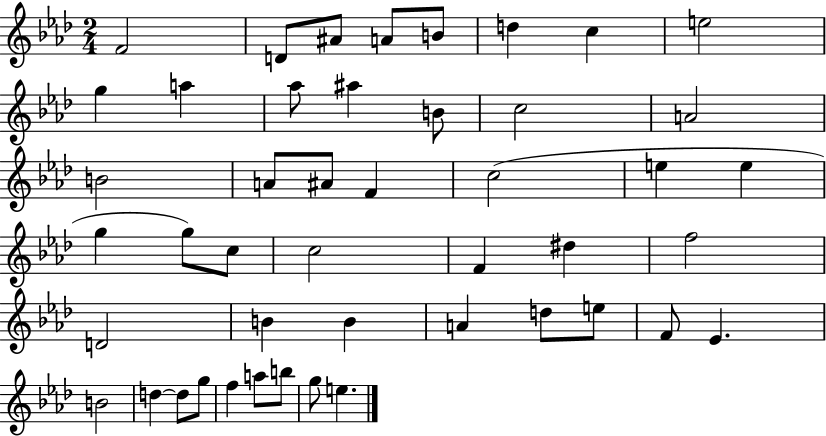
F4/h D4/e A#4/e A4/e B4/e D5/q C5/q E5/h G5/q A5/q Ab5/e A#5/q B4/e C5/h A4/h B4/h A4/e A#4/e F4/q C5/h E5/q E5/q G5/q G5/e C5/e C5/h F4/q D#5/q F5/h D4/h B4/q B4/q A4/q D5/e E5/e F4/e Eb4/q. B4/h D5/q D5/e G5/e F5/q A5/e B5/e G5/e E5/q.